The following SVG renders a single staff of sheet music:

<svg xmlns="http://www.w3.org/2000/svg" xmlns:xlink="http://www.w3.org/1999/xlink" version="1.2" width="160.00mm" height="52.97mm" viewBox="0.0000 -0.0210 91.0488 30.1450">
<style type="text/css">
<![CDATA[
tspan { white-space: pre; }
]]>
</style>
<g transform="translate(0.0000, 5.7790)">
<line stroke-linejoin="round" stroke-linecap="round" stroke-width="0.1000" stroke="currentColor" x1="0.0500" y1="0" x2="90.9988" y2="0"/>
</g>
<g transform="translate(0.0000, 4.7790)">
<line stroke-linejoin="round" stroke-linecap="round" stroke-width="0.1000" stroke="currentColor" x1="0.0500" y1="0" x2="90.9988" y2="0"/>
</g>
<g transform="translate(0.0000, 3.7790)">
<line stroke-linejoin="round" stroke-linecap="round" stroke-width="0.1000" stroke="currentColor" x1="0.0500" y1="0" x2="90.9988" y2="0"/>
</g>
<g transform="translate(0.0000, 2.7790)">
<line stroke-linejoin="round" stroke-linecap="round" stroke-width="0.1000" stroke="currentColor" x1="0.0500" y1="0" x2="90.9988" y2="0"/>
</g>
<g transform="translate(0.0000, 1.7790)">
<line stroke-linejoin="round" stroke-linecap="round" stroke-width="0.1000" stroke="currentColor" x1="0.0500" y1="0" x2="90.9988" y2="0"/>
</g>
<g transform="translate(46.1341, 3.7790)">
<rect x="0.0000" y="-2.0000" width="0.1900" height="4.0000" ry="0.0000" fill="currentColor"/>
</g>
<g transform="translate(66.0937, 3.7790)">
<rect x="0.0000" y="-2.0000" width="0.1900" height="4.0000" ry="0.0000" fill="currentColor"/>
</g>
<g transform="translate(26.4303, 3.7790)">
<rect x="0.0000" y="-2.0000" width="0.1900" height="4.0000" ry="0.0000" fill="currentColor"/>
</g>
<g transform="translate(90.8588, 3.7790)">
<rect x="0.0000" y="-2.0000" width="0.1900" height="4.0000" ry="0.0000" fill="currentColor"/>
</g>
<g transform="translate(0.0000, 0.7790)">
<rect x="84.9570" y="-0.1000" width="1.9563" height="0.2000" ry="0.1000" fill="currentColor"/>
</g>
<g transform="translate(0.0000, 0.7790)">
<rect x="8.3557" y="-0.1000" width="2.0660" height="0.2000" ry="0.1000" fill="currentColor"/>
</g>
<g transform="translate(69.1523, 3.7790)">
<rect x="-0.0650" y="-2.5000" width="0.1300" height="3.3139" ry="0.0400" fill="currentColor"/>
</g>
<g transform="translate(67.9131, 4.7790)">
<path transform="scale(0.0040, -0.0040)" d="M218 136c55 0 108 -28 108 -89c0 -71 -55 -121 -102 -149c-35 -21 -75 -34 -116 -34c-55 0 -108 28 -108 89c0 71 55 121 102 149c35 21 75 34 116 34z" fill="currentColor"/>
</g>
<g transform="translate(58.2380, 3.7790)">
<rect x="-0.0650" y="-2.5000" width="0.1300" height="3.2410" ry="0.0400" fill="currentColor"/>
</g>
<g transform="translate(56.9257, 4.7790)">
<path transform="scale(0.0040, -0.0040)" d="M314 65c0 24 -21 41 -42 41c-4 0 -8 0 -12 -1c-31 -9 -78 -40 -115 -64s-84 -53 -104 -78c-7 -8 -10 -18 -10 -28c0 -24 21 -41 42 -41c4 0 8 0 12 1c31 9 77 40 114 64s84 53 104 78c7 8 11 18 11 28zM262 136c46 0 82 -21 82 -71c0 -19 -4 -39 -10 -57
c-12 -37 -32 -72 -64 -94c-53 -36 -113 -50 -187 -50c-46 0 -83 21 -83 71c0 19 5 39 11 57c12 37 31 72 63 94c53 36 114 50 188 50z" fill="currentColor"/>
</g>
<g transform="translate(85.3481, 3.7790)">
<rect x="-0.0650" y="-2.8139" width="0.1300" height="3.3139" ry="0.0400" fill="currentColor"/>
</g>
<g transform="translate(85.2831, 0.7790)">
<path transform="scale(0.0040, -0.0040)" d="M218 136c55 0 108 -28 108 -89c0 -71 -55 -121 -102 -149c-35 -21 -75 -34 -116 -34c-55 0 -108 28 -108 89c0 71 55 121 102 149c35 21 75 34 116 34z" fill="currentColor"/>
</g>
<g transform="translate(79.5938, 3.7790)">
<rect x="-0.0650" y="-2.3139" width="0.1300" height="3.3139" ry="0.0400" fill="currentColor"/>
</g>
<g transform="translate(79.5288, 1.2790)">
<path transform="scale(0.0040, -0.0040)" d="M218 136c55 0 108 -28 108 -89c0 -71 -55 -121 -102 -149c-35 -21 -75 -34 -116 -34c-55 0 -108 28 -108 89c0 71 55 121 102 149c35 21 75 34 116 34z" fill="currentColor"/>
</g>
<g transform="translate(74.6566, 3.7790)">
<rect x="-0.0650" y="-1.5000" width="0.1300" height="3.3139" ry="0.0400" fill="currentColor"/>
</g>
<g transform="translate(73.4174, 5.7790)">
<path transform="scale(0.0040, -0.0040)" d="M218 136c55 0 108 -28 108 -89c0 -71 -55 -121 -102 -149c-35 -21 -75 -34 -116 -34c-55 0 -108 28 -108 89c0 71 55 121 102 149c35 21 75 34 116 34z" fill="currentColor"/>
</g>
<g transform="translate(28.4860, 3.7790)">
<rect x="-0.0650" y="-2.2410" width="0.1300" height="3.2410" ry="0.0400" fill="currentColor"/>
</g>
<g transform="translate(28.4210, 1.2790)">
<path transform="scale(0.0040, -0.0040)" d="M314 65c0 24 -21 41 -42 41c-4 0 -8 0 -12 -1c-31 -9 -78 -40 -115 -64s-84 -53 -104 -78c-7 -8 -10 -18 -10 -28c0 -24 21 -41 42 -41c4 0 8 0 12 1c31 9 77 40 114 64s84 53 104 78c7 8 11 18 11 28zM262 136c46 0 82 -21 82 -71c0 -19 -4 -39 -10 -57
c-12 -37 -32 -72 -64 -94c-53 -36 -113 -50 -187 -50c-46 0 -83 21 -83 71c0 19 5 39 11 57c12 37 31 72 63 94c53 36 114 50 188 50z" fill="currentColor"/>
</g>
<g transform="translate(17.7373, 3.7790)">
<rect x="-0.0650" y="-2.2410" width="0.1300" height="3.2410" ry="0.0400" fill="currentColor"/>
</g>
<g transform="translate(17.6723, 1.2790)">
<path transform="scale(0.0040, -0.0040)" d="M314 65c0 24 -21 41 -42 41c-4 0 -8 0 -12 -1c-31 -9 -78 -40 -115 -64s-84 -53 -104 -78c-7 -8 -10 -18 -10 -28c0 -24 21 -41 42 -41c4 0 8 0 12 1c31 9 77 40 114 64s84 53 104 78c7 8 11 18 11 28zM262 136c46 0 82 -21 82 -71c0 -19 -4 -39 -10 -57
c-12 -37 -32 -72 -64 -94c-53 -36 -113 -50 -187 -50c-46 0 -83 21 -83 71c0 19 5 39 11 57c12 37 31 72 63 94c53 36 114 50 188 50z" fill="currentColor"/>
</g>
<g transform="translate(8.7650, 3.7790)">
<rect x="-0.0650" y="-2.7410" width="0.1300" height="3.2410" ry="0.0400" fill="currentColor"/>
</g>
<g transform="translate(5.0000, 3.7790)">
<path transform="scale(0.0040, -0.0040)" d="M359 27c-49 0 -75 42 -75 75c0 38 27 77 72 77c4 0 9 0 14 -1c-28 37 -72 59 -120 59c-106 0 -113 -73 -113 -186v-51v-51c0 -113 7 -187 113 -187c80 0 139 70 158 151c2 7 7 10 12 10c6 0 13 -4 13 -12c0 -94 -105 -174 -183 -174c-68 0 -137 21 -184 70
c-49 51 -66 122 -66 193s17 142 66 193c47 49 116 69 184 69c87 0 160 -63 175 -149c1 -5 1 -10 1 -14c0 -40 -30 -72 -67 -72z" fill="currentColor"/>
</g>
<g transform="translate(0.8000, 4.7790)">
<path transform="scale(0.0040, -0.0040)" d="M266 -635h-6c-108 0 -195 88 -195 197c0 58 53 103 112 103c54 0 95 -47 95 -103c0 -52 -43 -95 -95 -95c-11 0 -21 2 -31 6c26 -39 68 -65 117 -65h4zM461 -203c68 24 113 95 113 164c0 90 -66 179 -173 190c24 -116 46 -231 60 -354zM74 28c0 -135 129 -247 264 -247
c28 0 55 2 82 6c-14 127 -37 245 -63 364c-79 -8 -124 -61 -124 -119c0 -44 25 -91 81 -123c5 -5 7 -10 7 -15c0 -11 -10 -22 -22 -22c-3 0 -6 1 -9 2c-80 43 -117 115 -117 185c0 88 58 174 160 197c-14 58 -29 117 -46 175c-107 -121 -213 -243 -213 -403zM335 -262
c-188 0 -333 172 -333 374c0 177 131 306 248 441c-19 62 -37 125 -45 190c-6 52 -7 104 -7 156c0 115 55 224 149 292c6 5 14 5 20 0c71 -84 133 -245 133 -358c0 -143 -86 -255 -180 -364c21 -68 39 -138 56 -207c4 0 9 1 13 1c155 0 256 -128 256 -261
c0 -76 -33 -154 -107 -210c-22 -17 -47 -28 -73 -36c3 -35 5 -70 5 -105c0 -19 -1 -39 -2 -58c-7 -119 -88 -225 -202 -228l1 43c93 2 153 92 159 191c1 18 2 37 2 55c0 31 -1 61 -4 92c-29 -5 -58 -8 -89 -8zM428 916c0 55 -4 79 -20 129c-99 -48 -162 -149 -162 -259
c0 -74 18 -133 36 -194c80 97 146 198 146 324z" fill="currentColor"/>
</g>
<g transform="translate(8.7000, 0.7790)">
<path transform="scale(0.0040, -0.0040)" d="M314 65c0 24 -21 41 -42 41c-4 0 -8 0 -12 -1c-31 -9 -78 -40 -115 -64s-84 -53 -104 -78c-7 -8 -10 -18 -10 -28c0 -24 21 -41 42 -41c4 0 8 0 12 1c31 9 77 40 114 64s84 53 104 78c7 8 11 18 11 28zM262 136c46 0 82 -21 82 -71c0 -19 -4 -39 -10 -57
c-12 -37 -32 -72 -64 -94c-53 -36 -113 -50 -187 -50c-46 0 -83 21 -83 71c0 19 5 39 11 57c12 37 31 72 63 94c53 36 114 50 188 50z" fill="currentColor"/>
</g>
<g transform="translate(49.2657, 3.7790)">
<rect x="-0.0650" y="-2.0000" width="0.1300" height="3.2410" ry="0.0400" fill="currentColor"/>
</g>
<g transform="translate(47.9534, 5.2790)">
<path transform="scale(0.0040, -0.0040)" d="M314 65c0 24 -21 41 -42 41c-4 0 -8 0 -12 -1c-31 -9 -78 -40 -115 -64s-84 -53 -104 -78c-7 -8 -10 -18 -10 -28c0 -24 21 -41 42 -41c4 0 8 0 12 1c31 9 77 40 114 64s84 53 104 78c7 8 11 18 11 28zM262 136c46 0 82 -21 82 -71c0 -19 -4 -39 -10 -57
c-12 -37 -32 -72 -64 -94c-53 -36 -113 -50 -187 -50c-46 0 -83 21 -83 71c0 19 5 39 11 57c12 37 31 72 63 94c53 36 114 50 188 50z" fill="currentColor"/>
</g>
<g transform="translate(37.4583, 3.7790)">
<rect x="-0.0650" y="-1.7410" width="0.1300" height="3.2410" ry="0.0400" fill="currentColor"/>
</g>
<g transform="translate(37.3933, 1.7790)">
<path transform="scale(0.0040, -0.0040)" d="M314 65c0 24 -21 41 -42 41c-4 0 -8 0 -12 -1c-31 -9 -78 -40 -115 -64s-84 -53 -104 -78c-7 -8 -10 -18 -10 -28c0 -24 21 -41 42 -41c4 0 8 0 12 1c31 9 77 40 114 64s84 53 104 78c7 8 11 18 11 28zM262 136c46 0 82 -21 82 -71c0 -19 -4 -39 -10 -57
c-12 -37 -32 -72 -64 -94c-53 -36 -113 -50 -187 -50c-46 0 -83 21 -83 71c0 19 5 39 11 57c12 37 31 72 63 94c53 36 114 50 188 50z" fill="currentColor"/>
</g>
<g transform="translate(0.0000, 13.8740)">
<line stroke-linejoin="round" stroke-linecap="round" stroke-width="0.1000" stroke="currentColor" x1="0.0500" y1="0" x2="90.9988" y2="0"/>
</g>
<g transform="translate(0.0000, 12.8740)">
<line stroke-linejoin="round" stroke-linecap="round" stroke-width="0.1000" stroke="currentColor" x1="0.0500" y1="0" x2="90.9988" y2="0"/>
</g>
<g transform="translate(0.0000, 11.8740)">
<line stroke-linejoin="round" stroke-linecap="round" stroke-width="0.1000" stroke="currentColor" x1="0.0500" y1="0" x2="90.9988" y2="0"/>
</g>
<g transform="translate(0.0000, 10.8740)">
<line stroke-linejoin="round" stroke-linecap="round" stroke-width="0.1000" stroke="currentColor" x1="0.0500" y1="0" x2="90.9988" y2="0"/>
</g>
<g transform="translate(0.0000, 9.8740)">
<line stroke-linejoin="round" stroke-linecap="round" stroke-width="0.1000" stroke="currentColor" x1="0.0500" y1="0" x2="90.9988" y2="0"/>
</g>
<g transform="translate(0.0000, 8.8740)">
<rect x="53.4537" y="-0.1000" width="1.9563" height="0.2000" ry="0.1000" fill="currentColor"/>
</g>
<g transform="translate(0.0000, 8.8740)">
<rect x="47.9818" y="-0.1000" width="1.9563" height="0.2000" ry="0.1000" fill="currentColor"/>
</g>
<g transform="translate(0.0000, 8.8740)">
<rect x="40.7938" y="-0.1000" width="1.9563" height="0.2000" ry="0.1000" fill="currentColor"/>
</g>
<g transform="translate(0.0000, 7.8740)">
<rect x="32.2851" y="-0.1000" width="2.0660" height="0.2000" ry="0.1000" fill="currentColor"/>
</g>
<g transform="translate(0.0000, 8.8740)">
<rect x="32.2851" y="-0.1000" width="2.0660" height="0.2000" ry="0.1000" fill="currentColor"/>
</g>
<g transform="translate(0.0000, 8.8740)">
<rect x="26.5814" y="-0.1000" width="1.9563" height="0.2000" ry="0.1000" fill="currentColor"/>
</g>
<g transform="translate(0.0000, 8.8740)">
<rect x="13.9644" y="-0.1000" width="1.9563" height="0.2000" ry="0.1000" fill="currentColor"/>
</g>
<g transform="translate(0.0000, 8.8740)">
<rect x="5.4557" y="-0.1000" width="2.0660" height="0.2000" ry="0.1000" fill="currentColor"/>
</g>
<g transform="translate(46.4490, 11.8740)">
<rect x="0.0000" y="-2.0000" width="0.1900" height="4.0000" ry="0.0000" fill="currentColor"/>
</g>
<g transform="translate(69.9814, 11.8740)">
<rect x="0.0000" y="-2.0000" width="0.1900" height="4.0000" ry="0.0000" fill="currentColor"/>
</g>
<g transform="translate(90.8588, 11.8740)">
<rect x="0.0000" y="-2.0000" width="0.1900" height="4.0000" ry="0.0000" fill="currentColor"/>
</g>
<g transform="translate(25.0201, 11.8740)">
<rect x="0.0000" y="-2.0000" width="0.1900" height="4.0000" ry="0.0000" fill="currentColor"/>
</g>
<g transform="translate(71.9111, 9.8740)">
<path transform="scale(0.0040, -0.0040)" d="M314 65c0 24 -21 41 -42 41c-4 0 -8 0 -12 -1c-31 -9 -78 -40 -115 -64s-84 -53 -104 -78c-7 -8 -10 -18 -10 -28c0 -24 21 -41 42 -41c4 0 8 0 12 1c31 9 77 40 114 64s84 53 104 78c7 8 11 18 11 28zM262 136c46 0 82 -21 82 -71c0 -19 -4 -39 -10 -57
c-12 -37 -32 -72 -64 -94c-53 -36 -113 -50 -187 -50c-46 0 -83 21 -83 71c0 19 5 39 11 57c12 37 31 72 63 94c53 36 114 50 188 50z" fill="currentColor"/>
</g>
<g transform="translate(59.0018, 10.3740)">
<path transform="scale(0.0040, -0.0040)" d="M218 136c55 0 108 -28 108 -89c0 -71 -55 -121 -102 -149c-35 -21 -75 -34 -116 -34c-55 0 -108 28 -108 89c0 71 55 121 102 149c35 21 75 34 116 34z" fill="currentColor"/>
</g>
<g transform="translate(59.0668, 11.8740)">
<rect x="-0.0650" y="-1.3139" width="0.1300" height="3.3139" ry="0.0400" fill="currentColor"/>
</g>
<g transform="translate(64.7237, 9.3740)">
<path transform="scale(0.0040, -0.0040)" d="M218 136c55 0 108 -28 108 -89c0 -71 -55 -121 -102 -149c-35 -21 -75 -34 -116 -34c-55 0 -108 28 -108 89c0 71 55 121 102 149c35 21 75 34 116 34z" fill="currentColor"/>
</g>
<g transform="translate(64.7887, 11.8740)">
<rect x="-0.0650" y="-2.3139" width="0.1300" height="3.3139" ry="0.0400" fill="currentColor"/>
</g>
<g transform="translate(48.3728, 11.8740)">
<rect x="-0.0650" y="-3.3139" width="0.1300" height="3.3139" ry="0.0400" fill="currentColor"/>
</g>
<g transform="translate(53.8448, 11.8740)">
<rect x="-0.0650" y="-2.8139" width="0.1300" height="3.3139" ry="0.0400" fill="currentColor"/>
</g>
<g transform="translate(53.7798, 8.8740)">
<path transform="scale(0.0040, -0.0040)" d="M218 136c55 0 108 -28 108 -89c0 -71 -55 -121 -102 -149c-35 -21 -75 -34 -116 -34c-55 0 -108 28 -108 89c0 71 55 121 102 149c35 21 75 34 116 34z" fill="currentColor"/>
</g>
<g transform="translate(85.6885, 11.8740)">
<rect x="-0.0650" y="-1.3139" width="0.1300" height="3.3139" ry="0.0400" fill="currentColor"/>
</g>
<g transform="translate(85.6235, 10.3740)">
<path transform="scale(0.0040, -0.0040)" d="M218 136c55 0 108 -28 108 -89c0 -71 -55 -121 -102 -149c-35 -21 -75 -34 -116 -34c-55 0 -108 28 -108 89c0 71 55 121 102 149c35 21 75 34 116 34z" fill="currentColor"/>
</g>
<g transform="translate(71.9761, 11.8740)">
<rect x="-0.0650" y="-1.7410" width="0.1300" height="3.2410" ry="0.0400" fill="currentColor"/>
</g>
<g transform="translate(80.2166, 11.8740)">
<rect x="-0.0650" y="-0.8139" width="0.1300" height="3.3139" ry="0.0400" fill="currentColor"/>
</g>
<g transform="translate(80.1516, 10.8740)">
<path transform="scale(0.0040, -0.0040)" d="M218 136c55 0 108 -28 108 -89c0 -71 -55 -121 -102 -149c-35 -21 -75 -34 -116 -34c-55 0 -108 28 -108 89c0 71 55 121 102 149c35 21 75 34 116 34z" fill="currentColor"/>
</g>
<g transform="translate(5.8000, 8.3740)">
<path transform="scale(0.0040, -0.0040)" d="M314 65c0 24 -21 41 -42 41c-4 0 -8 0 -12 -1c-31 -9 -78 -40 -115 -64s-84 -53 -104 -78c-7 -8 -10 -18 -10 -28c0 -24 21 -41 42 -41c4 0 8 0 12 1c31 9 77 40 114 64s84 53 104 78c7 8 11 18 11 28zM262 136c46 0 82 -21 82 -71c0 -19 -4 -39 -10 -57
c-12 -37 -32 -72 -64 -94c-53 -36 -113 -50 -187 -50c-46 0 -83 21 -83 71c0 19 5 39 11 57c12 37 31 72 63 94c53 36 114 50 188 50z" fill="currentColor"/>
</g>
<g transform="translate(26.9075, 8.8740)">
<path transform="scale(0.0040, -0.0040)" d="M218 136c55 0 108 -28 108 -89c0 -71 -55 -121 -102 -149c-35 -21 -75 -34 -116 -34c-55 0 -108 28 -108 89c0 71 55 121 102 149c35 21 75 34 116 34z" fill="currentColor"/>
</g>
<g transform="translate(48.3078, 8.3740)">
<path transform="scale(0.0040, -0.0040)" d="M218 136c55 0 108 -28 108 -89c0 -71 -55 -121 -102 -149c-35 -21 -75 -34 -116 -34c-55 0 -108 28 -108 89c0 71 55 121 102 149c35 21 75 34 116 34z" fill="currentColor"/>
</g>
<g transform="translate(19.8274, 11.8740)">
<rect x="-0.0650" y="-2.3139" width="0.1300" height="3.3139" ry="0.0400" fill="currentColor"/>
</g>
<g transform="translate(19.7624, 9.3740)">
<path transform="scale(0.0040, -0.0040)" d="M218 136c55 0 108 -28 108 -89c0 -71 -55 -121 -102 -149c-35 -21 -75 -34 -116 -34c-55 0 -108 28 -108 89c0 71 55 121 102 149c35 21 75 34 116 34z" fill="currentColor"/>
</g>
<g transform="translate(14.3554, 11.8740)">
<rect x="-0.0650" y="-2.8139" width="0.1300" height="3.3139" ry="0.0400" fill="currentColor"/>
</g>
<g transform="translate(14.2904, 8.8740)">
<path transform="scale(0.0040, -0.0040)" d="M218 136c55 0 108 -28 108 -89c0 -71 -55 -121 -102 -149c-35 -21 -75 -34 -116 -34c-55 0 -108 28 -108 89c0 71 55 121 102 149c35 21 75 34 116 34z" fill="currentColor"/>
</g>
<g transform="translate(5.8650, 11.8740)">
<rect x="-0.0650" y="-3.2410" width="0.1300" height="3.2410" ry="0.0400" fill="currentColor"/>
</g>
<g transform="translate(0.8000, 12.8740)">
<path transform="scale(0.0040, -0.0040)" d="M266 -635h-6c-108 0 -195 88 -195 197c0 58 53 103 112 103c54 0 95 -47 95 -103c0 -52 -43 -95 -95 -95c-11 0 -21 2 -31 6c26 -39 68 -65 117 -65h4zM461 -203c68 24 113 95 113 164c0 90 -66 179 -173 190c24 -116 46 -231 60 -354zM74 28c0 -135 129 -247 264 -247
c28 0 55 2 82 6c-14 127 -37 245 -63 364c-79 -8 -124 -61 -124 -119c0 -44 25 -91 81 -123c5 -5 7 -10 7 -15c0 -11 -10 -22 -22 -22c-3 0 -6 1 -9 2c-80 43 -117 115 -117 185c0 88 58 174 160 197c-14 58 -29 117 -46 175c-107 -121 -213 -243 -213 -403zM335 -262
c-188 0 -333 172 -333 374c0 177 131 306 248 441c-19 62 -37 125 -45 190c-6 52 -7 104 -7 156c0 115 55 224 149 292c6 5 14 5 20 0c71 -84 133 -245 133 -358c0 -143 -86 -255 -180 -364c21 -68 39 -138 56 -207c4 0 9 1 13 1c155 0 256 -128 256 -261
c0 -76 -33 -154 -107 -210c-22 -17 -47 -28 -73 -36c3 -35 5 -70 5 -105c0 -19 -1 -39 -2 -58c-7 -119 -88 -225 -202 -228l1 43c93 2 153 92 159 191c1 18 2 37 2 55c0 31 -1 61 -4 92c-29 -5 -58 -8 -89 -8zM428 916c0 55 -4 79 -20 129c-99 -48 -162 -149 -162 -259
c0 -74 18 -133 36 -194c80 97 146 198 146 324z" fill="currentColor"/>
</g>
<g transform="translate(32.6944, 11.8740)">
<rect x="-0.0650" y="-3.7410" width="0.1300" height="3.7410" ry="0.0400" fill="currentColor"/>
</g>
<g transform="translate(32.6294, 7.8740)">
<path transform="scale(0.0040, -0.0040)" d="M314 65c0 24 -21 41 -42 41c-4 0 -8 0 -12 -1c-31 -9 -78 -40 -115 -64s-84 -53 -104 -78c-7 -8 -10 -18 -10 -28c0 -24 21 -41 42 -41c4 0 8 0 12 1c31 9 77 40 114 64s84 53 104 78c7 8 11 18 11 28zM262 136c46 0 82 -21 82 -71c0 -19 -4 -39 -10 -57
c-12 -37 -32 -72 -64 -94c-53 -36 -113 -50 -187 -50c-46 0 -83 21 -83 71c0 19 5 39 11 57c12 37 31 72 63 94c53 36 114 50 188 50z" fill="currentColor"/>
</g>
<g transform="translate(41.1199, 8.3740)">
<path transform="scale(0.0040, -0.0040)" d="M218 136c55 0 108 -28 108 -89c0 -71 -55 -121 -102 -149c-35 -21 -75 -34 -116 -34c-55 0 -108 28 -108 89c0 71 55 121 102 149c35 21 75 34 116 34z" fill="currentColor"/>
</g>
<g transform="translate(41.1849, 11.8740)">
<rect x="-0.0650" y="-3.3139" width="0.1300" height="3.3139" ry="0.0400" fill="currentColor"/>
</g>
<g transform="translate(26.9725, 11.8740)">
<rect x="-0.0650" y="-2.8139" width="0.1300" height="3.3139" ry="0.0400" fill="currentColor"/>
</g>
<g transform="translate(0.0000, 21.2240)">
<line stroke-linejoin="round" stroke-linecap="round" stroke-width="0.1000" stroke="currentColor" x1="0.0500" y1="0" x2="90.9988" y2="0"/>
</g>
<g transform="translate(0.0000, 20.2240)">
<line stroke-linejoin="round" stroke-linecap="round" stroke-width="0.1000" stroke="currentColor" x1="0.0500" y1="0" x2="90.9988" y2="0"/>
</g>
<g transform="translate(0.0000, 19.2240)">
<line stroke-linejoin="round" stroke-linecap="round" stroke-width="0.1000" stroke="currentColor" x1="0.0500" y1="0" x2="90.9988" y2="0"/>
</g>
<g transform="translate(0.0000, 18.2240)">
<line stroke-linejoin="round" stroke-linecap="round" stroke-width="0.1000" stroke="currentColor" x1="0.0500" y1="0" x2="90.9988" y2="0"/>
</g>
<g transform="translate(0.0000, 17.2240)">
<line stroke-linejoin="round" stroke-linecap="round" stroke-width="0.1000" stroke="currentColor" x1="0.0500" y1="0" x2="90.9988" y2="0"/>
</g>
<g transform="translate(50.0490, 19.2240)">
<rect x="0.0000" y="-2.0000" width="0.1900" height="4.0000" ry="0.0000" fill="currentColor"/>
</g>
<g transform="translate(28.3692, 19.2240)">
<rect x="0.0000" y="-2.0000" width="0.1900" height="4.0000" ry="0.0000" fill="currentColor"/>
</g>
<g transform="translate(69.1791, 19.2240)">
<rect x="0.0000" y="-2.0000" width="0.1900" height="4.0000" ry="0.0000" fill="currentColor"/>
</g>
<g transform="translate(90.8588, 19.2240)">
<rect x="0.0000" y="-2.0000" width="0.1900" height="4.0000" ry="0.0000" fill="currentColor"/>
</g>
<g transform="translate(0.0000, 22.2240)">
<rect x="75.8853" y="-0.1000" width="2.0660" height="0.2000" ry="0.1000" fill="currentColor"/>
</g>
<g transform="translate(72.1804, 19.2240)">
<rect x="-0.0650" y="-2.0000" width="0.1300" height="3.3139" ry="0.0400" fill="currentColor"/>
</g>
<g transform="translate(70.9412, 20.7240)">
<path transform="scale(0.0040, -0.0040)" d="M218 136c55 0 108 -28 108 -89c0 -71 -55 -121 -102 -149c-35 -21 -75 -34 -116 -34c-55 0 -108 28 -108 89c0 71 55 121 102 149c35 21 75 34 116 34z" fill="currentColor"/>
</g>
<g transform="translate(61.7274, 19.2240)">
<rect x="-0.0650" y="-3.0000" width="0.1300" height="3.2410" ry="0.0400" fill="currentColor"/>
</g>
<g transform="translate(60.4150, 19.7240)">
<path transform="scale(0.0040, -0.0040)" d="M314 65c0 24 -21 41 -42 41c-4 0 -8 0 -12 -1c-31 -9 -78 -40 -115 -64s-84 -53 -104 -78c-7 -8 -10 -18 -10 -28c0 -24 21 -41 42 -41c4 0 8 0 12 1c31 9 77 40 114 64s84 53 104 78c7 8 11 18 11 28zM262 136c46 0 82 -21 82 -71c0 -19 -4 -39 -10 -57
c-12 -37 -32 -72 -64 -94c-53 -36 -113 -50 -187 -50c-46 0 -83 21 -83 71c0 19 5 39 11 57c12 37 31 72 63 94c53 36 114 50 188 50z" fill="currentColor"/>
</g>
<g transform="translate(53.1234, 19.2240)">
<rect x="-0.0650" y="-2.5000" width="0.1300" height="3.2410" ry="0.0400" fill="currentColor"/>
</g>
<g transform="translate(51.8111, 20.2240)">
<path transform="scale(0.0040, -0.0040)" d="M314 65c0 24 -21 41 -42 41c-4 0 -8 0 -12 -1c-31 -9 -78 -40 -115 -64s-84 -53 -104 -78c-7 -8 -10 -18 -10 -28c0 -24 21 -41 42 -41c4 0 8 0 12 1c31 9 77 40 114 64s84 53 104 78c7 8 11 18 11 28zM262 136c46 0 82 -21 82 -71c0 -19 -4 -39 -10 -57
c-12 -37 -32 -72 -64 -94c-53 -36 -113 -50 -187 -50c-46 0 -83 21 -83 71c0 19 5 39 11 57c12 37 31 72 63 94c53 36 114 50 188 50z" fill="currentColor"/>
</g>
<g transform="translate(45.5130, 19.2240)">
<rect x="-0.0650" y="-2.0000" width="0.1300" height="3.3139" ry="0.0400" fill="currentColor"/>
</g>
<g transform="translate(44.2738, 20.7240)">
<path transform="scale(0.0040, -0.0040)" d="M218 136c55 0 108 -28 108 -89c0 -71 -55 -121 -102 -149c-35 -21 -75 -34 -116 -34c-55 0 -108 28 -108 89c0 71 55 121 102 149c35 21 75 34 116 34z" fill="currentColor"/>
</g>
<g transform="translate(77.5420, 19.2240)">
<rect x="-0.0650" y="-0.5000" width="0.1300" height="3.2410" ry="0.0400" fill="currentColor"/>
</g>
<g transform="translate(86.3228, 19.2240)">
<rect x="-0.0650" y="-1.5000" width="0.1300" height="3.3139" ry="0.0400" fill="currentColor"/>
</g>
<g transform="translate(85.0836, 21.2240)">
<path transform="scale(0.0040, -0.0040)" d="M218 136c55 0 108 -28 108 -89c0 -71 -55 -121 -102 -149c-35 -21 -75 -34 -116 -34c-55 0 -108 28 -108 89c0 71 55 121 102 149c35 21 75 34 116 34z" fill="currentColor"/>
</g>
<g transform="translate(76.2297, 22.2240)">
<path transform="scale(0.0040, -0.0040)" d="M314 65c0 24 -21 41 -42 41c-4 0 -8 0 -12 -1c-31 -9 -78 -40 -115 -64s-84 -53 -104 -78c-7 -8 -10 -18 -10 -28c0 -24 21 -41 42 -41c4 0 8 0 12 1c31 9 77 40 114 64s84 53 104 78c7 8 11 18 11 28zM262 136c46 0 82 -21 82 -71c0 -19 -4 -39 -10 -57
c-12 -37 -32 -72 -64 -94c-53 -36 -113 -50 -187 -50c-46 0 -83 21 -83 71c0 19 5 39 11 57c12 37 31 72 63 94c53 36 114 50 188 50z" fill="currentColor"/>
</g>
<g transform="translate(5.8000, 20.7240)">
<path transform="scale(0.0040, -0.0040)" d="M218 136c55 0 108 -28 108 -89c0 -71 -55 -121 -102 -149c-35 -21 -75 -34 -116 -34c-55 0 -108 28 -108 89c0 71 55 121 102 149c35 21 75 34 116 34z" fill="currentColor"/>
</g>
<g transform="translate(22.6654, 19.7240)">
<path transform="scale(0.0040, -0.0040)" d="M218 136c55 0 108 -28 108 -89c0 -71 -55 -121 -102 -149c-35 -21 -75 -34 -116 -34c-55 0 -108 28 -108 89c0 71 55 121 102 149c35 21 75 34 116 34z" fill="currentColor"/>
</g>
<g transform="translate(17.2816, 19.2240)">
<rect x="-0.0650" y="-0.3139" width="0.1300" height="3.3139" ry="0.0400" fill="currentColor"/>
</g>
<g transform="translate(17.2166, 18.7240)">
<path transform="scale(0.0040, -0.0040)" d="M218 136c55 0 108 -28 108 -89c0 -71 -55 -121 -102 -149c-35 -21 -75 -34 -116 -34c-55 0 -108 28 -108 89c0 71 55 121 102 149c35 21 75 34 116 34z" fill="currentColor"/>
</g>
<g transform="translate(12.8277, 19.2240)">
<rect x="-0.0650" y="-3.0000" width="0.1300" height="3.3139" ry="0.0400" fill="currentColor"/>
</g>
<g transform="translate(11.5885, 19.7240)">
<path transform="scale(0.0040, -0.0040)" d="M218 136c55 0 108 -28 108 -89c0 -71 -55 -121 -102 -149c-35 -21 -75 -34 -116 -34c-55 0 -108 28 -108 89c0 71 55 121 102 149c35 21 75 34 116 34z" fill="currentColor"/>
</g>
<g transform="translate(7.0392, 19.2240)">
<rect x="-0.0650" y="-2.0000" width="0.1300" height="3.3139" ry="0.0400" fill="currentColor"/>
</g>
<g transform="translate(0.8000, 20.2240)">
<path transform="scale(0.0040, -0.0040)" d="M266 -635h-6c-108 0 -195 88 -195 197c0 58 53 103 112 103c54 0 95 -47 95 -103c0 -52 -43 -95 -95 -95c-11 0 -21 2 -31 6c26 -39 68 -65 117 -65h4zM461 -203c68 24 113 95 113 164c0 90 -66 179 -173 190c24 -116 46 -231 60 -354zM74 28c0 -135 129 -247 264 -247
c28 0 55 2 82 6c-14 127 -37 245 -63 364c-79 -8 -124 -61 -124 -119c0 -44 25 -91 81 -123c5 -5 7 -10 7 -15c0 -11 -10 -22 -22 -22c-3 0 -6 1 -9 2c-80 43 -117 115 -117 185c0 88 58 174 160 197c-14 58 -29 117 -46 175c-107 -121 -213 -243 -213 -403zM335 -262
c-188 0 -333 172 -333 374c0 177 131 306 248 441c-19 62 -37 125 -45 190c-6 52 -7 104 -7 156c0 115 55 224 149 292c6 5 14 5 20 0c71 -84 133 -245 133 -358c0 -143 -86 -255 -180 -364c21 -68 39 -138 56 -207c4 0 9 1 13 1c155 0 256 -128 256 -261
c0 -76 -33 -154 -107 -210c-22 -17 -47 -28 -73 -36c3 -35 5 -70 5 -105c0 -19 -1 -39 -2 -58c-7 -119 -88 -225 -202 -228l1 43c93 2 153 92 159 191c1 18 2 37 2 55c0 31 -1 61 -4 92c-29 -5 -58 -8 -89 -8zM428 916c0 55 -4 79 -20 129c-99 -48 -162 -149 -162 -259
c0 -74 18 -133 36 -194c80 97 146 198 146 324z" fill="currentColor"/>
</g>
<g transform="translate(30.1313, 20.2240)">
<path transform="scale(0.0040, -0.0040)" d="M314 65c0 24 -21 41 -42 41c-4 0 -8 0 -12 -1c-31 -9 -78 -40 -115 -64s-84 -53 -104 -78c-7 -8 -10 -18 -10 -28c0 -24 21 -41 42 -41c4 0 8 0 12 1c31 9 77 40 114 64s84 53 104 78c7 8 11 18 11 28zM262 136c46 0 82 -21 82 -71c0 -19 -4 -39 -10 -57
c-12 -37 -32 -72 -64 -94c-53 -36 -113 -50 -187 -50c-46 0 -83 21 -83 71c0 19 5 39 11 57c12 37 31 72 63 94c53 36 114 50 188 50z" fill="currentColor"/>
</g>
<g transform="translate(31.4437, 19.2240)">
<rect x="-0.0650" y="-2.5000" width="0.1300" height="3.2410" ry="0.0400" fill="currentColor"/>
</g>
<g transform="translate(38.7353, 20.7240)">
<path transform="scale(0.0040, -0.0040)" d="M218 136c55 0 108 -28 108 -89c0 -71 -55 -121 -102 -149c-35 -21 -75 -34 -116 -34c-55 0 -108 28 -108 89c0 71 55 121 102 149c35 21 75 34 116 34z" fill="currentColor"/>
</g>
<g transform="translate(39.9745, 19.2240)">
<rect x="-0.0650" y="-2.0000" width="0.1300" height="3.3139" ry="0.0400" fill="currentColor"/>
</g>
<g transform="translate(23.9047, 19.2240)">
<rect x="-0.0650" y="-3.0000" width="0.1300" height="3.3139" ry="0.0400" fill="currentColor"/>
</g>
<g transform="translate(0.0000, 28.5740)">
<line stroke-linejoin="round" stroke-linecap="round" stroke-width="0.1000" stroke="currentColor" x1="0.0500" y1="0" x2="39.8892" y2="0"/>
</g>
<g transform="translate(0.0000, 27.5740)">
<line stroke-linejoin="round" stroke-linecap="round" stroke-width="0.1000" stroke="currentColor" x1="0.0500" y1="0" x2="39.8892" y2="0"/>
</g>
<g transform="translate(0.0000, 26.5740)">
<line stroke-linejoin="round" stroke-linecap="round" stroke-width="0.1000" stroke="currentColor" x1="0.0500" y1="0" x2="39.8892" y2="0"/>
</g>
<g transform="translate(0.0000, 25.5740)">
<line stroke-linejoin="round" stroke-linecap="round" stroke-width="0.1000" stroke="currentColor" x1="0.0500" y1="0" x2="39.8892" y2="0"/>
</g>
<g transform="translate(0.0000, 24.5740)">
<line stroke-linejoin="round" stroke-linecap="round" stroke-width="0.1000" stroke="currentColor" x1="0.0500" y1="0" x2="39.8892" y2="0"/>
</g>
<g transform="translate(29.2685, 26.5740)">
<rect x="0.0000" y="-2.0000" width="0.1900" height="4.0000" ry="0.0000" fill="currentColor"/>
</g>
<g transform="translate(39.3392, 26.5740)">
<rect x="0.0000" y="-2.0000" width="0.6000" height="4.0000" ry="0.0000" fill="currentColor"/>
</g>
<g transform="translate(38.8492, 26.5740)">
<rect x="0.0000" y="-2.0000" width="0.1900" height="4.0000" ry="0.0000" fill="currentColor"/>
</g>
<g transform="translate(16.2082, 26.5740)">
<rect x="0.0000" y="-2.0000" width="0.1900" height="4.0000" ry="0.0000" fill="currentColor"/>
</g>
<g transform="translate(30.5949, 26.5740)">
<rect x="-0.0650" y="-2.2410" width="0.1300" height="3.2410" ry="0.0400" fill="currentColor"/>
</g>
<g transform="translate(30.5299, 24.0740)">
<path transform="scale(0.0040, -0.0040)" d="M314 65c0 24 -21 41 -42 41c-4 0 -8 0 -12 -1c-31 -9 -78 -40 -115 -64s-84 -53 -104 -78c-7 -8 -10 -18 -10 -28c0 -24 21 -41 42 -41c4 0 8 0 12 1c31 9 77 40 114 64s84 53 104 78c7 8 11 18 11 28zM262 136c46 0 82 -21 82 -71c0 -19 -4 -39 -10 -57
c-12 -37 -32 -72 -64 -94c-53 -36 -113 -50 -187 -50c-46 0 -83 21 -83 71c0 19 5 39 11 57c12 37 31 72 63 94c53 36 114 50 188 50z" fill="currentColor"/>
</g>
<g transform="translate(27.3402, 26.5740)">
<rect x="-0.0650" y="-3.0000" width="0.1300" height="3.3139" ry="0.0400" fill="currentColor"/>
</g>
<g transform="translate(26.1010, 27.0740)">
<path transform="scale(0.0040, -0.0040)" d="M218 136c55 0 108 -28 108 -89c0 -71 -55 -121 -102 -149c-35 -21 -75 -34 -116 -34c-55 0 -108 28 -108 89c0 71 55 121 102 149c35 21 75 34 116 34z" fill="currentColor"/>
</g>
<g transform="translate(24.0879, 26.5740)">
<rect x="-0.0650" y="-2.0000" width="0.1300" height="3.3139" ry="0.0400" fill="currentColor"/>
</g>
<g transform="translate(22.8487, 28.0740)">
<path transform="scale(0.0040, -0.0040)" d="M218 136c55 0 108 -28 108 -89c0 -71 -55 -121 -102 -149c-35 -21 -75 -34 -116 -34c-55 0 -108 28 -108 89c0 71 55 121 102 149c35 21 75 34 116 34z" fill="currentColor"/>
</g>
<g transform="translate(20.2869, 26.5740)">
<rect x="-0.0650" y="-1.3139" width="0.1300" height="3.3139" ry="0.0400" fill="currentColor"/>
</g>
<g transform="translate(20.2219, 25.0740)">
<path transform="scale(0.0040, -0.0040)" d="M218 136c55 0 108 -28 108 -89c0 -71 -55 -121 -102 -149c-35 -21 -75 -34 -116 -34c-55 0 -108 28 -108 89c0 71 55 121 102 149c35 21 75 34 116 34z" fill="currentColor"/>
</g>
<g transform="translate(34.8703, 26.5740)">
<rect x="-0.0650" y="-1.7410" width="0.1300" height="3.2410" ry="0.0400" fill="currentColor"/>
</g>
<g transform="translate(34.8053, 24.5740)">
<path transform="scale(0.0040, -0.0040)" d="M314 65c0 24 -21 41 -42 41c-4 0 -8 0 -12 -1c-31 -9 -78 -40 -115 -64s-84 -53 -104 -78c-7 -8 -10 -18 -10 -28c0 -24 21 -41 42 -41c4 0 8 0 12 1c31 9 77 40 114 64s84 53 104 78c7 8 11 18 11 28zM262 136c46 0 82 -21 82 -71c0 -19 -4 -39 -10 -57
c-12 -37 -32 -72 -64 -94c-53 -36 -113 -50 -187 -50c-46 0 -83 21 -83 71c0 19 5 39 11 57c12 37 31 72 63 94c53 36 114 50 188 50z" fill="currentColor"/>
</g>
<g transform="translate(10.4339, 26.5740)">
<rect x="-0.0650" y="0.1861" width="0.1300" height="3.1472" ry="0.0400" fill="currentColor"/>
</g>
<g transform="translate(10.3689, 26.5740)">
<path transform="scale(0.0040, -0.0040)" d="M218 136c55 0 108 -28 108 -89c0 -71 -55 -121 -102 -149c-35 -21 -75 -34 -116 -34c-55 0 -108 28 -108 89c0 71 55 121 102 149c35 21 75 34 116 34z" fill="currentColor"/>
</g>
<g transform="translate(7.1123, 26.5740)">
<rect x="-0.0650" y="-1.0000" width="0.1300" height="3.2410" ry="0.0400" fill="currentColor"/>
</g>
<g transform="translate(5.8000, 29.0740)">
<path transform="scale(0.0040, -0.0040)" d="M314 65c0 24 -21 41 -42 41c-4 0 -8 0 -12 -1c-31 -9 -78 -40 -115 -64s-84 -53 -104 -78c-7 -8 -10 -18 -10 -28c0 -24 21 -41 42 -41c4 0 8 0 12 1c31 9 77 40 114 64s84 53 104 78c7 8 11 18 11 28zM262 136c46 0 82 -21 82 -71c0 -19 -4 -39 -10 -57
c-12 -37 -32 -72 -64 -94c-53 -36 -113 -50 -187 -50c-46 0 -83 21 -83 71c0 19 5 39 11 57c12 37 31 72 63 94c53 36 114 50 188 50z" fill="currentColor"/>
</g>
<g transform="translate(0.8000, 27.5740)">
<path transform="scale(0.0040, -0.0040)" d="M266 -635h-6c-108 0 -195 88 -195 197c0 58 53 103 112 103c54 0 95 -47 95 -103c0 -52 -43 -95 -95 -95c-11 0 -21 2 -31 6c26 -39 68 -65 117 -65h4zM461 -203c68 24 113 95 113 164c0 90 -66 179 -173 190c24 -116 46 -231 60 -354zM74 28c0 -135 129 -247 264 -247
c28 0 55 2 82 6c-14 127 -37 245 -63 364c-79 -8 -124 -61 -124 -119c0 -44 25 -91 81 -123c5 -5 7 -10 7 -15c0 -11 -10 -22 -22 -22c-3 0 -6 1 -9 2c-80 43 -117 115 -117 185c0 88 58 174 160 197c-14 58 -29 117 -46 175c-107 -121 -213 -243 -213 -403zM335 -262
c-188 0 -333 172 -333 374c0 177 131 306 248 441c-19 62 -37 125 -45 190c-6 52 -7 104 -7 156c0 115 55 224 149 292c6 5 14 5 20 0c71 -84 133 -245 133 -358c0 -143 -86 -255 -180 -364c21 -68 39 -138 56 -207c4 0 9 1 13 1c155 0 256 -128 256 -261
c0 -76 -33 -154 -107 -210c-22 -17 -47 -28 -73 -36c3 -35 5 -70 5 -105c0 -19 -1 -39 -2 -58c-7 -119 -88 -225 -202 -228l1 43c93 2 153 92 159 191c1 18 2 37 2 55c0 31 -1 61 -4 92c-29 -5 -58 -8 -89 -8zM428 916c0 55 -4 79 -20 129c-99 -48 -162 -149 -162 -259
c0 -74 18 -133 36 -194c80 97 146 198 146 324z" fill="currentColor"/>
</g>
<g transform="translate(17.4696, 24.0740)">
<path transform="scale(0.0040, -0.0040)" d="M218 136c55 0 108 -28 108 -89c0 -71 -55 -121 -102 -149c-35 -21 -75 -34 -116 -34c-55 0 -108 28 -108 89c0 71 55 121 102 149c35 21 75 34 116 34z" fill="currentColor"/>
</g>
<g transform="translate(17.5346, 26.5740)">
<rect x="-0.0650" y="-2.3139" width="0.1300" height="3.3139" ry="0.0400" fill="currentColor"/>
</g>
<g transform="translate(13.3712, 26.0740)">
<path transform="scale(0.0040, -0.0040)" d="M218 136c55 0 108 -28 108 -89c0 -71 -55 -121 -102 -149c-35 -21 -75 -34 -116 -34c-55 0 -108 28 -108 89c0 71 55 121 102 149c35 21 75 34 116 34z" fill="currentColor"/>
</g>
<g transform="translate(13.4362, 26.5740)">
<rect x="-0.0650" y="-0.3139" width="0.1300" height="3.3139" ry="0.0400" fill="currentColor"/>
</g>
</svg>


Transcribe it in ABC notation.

X:1
T:
M:C
L:1/8
K:C
a4 g4 | g4 f4 | F4 G4 | G2 E2 g2 a2 |
b4 a2 g2 | a2 c'4 b2 | b2 a2 e2 g2 | f4 d2 e2 |
F2 A2 c2 A2 | G4 F2 F2 | G4 A4 | F2 C4 E2 |
D4 B2 c2 | g2 e2 F2 A2 | g4 f4 |]